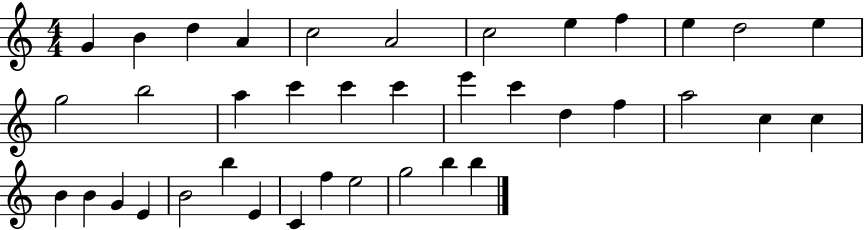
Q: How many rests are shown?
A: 0